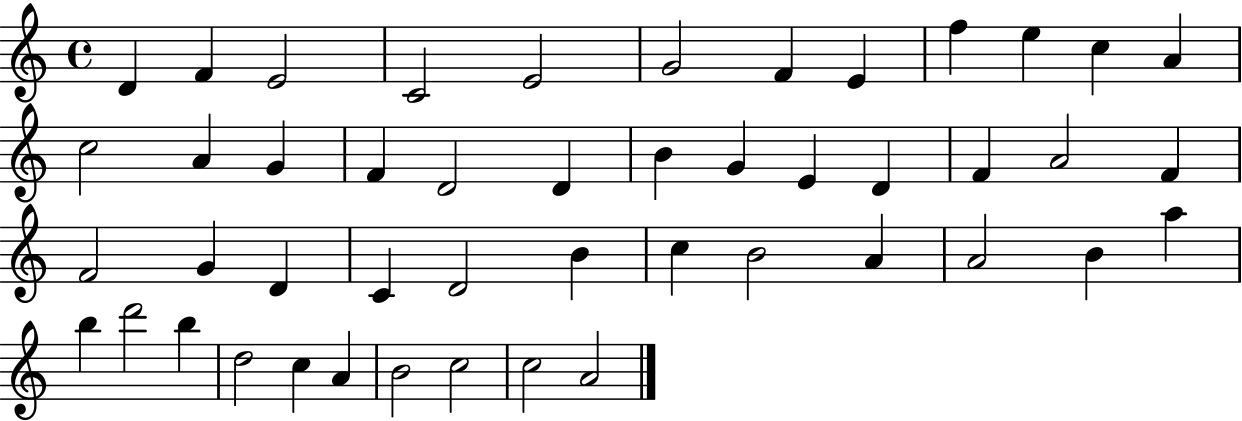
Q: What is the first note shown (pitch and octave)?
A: D4